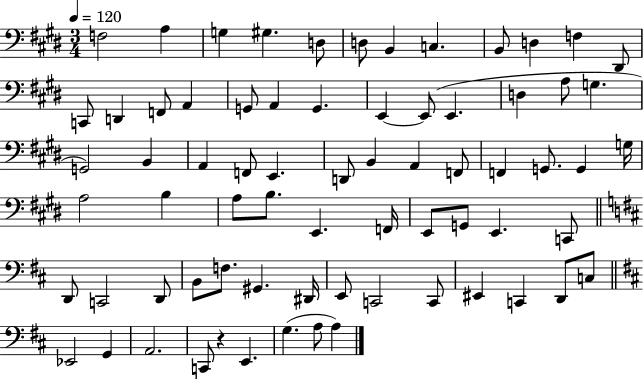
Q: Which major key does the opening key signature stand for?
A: E major